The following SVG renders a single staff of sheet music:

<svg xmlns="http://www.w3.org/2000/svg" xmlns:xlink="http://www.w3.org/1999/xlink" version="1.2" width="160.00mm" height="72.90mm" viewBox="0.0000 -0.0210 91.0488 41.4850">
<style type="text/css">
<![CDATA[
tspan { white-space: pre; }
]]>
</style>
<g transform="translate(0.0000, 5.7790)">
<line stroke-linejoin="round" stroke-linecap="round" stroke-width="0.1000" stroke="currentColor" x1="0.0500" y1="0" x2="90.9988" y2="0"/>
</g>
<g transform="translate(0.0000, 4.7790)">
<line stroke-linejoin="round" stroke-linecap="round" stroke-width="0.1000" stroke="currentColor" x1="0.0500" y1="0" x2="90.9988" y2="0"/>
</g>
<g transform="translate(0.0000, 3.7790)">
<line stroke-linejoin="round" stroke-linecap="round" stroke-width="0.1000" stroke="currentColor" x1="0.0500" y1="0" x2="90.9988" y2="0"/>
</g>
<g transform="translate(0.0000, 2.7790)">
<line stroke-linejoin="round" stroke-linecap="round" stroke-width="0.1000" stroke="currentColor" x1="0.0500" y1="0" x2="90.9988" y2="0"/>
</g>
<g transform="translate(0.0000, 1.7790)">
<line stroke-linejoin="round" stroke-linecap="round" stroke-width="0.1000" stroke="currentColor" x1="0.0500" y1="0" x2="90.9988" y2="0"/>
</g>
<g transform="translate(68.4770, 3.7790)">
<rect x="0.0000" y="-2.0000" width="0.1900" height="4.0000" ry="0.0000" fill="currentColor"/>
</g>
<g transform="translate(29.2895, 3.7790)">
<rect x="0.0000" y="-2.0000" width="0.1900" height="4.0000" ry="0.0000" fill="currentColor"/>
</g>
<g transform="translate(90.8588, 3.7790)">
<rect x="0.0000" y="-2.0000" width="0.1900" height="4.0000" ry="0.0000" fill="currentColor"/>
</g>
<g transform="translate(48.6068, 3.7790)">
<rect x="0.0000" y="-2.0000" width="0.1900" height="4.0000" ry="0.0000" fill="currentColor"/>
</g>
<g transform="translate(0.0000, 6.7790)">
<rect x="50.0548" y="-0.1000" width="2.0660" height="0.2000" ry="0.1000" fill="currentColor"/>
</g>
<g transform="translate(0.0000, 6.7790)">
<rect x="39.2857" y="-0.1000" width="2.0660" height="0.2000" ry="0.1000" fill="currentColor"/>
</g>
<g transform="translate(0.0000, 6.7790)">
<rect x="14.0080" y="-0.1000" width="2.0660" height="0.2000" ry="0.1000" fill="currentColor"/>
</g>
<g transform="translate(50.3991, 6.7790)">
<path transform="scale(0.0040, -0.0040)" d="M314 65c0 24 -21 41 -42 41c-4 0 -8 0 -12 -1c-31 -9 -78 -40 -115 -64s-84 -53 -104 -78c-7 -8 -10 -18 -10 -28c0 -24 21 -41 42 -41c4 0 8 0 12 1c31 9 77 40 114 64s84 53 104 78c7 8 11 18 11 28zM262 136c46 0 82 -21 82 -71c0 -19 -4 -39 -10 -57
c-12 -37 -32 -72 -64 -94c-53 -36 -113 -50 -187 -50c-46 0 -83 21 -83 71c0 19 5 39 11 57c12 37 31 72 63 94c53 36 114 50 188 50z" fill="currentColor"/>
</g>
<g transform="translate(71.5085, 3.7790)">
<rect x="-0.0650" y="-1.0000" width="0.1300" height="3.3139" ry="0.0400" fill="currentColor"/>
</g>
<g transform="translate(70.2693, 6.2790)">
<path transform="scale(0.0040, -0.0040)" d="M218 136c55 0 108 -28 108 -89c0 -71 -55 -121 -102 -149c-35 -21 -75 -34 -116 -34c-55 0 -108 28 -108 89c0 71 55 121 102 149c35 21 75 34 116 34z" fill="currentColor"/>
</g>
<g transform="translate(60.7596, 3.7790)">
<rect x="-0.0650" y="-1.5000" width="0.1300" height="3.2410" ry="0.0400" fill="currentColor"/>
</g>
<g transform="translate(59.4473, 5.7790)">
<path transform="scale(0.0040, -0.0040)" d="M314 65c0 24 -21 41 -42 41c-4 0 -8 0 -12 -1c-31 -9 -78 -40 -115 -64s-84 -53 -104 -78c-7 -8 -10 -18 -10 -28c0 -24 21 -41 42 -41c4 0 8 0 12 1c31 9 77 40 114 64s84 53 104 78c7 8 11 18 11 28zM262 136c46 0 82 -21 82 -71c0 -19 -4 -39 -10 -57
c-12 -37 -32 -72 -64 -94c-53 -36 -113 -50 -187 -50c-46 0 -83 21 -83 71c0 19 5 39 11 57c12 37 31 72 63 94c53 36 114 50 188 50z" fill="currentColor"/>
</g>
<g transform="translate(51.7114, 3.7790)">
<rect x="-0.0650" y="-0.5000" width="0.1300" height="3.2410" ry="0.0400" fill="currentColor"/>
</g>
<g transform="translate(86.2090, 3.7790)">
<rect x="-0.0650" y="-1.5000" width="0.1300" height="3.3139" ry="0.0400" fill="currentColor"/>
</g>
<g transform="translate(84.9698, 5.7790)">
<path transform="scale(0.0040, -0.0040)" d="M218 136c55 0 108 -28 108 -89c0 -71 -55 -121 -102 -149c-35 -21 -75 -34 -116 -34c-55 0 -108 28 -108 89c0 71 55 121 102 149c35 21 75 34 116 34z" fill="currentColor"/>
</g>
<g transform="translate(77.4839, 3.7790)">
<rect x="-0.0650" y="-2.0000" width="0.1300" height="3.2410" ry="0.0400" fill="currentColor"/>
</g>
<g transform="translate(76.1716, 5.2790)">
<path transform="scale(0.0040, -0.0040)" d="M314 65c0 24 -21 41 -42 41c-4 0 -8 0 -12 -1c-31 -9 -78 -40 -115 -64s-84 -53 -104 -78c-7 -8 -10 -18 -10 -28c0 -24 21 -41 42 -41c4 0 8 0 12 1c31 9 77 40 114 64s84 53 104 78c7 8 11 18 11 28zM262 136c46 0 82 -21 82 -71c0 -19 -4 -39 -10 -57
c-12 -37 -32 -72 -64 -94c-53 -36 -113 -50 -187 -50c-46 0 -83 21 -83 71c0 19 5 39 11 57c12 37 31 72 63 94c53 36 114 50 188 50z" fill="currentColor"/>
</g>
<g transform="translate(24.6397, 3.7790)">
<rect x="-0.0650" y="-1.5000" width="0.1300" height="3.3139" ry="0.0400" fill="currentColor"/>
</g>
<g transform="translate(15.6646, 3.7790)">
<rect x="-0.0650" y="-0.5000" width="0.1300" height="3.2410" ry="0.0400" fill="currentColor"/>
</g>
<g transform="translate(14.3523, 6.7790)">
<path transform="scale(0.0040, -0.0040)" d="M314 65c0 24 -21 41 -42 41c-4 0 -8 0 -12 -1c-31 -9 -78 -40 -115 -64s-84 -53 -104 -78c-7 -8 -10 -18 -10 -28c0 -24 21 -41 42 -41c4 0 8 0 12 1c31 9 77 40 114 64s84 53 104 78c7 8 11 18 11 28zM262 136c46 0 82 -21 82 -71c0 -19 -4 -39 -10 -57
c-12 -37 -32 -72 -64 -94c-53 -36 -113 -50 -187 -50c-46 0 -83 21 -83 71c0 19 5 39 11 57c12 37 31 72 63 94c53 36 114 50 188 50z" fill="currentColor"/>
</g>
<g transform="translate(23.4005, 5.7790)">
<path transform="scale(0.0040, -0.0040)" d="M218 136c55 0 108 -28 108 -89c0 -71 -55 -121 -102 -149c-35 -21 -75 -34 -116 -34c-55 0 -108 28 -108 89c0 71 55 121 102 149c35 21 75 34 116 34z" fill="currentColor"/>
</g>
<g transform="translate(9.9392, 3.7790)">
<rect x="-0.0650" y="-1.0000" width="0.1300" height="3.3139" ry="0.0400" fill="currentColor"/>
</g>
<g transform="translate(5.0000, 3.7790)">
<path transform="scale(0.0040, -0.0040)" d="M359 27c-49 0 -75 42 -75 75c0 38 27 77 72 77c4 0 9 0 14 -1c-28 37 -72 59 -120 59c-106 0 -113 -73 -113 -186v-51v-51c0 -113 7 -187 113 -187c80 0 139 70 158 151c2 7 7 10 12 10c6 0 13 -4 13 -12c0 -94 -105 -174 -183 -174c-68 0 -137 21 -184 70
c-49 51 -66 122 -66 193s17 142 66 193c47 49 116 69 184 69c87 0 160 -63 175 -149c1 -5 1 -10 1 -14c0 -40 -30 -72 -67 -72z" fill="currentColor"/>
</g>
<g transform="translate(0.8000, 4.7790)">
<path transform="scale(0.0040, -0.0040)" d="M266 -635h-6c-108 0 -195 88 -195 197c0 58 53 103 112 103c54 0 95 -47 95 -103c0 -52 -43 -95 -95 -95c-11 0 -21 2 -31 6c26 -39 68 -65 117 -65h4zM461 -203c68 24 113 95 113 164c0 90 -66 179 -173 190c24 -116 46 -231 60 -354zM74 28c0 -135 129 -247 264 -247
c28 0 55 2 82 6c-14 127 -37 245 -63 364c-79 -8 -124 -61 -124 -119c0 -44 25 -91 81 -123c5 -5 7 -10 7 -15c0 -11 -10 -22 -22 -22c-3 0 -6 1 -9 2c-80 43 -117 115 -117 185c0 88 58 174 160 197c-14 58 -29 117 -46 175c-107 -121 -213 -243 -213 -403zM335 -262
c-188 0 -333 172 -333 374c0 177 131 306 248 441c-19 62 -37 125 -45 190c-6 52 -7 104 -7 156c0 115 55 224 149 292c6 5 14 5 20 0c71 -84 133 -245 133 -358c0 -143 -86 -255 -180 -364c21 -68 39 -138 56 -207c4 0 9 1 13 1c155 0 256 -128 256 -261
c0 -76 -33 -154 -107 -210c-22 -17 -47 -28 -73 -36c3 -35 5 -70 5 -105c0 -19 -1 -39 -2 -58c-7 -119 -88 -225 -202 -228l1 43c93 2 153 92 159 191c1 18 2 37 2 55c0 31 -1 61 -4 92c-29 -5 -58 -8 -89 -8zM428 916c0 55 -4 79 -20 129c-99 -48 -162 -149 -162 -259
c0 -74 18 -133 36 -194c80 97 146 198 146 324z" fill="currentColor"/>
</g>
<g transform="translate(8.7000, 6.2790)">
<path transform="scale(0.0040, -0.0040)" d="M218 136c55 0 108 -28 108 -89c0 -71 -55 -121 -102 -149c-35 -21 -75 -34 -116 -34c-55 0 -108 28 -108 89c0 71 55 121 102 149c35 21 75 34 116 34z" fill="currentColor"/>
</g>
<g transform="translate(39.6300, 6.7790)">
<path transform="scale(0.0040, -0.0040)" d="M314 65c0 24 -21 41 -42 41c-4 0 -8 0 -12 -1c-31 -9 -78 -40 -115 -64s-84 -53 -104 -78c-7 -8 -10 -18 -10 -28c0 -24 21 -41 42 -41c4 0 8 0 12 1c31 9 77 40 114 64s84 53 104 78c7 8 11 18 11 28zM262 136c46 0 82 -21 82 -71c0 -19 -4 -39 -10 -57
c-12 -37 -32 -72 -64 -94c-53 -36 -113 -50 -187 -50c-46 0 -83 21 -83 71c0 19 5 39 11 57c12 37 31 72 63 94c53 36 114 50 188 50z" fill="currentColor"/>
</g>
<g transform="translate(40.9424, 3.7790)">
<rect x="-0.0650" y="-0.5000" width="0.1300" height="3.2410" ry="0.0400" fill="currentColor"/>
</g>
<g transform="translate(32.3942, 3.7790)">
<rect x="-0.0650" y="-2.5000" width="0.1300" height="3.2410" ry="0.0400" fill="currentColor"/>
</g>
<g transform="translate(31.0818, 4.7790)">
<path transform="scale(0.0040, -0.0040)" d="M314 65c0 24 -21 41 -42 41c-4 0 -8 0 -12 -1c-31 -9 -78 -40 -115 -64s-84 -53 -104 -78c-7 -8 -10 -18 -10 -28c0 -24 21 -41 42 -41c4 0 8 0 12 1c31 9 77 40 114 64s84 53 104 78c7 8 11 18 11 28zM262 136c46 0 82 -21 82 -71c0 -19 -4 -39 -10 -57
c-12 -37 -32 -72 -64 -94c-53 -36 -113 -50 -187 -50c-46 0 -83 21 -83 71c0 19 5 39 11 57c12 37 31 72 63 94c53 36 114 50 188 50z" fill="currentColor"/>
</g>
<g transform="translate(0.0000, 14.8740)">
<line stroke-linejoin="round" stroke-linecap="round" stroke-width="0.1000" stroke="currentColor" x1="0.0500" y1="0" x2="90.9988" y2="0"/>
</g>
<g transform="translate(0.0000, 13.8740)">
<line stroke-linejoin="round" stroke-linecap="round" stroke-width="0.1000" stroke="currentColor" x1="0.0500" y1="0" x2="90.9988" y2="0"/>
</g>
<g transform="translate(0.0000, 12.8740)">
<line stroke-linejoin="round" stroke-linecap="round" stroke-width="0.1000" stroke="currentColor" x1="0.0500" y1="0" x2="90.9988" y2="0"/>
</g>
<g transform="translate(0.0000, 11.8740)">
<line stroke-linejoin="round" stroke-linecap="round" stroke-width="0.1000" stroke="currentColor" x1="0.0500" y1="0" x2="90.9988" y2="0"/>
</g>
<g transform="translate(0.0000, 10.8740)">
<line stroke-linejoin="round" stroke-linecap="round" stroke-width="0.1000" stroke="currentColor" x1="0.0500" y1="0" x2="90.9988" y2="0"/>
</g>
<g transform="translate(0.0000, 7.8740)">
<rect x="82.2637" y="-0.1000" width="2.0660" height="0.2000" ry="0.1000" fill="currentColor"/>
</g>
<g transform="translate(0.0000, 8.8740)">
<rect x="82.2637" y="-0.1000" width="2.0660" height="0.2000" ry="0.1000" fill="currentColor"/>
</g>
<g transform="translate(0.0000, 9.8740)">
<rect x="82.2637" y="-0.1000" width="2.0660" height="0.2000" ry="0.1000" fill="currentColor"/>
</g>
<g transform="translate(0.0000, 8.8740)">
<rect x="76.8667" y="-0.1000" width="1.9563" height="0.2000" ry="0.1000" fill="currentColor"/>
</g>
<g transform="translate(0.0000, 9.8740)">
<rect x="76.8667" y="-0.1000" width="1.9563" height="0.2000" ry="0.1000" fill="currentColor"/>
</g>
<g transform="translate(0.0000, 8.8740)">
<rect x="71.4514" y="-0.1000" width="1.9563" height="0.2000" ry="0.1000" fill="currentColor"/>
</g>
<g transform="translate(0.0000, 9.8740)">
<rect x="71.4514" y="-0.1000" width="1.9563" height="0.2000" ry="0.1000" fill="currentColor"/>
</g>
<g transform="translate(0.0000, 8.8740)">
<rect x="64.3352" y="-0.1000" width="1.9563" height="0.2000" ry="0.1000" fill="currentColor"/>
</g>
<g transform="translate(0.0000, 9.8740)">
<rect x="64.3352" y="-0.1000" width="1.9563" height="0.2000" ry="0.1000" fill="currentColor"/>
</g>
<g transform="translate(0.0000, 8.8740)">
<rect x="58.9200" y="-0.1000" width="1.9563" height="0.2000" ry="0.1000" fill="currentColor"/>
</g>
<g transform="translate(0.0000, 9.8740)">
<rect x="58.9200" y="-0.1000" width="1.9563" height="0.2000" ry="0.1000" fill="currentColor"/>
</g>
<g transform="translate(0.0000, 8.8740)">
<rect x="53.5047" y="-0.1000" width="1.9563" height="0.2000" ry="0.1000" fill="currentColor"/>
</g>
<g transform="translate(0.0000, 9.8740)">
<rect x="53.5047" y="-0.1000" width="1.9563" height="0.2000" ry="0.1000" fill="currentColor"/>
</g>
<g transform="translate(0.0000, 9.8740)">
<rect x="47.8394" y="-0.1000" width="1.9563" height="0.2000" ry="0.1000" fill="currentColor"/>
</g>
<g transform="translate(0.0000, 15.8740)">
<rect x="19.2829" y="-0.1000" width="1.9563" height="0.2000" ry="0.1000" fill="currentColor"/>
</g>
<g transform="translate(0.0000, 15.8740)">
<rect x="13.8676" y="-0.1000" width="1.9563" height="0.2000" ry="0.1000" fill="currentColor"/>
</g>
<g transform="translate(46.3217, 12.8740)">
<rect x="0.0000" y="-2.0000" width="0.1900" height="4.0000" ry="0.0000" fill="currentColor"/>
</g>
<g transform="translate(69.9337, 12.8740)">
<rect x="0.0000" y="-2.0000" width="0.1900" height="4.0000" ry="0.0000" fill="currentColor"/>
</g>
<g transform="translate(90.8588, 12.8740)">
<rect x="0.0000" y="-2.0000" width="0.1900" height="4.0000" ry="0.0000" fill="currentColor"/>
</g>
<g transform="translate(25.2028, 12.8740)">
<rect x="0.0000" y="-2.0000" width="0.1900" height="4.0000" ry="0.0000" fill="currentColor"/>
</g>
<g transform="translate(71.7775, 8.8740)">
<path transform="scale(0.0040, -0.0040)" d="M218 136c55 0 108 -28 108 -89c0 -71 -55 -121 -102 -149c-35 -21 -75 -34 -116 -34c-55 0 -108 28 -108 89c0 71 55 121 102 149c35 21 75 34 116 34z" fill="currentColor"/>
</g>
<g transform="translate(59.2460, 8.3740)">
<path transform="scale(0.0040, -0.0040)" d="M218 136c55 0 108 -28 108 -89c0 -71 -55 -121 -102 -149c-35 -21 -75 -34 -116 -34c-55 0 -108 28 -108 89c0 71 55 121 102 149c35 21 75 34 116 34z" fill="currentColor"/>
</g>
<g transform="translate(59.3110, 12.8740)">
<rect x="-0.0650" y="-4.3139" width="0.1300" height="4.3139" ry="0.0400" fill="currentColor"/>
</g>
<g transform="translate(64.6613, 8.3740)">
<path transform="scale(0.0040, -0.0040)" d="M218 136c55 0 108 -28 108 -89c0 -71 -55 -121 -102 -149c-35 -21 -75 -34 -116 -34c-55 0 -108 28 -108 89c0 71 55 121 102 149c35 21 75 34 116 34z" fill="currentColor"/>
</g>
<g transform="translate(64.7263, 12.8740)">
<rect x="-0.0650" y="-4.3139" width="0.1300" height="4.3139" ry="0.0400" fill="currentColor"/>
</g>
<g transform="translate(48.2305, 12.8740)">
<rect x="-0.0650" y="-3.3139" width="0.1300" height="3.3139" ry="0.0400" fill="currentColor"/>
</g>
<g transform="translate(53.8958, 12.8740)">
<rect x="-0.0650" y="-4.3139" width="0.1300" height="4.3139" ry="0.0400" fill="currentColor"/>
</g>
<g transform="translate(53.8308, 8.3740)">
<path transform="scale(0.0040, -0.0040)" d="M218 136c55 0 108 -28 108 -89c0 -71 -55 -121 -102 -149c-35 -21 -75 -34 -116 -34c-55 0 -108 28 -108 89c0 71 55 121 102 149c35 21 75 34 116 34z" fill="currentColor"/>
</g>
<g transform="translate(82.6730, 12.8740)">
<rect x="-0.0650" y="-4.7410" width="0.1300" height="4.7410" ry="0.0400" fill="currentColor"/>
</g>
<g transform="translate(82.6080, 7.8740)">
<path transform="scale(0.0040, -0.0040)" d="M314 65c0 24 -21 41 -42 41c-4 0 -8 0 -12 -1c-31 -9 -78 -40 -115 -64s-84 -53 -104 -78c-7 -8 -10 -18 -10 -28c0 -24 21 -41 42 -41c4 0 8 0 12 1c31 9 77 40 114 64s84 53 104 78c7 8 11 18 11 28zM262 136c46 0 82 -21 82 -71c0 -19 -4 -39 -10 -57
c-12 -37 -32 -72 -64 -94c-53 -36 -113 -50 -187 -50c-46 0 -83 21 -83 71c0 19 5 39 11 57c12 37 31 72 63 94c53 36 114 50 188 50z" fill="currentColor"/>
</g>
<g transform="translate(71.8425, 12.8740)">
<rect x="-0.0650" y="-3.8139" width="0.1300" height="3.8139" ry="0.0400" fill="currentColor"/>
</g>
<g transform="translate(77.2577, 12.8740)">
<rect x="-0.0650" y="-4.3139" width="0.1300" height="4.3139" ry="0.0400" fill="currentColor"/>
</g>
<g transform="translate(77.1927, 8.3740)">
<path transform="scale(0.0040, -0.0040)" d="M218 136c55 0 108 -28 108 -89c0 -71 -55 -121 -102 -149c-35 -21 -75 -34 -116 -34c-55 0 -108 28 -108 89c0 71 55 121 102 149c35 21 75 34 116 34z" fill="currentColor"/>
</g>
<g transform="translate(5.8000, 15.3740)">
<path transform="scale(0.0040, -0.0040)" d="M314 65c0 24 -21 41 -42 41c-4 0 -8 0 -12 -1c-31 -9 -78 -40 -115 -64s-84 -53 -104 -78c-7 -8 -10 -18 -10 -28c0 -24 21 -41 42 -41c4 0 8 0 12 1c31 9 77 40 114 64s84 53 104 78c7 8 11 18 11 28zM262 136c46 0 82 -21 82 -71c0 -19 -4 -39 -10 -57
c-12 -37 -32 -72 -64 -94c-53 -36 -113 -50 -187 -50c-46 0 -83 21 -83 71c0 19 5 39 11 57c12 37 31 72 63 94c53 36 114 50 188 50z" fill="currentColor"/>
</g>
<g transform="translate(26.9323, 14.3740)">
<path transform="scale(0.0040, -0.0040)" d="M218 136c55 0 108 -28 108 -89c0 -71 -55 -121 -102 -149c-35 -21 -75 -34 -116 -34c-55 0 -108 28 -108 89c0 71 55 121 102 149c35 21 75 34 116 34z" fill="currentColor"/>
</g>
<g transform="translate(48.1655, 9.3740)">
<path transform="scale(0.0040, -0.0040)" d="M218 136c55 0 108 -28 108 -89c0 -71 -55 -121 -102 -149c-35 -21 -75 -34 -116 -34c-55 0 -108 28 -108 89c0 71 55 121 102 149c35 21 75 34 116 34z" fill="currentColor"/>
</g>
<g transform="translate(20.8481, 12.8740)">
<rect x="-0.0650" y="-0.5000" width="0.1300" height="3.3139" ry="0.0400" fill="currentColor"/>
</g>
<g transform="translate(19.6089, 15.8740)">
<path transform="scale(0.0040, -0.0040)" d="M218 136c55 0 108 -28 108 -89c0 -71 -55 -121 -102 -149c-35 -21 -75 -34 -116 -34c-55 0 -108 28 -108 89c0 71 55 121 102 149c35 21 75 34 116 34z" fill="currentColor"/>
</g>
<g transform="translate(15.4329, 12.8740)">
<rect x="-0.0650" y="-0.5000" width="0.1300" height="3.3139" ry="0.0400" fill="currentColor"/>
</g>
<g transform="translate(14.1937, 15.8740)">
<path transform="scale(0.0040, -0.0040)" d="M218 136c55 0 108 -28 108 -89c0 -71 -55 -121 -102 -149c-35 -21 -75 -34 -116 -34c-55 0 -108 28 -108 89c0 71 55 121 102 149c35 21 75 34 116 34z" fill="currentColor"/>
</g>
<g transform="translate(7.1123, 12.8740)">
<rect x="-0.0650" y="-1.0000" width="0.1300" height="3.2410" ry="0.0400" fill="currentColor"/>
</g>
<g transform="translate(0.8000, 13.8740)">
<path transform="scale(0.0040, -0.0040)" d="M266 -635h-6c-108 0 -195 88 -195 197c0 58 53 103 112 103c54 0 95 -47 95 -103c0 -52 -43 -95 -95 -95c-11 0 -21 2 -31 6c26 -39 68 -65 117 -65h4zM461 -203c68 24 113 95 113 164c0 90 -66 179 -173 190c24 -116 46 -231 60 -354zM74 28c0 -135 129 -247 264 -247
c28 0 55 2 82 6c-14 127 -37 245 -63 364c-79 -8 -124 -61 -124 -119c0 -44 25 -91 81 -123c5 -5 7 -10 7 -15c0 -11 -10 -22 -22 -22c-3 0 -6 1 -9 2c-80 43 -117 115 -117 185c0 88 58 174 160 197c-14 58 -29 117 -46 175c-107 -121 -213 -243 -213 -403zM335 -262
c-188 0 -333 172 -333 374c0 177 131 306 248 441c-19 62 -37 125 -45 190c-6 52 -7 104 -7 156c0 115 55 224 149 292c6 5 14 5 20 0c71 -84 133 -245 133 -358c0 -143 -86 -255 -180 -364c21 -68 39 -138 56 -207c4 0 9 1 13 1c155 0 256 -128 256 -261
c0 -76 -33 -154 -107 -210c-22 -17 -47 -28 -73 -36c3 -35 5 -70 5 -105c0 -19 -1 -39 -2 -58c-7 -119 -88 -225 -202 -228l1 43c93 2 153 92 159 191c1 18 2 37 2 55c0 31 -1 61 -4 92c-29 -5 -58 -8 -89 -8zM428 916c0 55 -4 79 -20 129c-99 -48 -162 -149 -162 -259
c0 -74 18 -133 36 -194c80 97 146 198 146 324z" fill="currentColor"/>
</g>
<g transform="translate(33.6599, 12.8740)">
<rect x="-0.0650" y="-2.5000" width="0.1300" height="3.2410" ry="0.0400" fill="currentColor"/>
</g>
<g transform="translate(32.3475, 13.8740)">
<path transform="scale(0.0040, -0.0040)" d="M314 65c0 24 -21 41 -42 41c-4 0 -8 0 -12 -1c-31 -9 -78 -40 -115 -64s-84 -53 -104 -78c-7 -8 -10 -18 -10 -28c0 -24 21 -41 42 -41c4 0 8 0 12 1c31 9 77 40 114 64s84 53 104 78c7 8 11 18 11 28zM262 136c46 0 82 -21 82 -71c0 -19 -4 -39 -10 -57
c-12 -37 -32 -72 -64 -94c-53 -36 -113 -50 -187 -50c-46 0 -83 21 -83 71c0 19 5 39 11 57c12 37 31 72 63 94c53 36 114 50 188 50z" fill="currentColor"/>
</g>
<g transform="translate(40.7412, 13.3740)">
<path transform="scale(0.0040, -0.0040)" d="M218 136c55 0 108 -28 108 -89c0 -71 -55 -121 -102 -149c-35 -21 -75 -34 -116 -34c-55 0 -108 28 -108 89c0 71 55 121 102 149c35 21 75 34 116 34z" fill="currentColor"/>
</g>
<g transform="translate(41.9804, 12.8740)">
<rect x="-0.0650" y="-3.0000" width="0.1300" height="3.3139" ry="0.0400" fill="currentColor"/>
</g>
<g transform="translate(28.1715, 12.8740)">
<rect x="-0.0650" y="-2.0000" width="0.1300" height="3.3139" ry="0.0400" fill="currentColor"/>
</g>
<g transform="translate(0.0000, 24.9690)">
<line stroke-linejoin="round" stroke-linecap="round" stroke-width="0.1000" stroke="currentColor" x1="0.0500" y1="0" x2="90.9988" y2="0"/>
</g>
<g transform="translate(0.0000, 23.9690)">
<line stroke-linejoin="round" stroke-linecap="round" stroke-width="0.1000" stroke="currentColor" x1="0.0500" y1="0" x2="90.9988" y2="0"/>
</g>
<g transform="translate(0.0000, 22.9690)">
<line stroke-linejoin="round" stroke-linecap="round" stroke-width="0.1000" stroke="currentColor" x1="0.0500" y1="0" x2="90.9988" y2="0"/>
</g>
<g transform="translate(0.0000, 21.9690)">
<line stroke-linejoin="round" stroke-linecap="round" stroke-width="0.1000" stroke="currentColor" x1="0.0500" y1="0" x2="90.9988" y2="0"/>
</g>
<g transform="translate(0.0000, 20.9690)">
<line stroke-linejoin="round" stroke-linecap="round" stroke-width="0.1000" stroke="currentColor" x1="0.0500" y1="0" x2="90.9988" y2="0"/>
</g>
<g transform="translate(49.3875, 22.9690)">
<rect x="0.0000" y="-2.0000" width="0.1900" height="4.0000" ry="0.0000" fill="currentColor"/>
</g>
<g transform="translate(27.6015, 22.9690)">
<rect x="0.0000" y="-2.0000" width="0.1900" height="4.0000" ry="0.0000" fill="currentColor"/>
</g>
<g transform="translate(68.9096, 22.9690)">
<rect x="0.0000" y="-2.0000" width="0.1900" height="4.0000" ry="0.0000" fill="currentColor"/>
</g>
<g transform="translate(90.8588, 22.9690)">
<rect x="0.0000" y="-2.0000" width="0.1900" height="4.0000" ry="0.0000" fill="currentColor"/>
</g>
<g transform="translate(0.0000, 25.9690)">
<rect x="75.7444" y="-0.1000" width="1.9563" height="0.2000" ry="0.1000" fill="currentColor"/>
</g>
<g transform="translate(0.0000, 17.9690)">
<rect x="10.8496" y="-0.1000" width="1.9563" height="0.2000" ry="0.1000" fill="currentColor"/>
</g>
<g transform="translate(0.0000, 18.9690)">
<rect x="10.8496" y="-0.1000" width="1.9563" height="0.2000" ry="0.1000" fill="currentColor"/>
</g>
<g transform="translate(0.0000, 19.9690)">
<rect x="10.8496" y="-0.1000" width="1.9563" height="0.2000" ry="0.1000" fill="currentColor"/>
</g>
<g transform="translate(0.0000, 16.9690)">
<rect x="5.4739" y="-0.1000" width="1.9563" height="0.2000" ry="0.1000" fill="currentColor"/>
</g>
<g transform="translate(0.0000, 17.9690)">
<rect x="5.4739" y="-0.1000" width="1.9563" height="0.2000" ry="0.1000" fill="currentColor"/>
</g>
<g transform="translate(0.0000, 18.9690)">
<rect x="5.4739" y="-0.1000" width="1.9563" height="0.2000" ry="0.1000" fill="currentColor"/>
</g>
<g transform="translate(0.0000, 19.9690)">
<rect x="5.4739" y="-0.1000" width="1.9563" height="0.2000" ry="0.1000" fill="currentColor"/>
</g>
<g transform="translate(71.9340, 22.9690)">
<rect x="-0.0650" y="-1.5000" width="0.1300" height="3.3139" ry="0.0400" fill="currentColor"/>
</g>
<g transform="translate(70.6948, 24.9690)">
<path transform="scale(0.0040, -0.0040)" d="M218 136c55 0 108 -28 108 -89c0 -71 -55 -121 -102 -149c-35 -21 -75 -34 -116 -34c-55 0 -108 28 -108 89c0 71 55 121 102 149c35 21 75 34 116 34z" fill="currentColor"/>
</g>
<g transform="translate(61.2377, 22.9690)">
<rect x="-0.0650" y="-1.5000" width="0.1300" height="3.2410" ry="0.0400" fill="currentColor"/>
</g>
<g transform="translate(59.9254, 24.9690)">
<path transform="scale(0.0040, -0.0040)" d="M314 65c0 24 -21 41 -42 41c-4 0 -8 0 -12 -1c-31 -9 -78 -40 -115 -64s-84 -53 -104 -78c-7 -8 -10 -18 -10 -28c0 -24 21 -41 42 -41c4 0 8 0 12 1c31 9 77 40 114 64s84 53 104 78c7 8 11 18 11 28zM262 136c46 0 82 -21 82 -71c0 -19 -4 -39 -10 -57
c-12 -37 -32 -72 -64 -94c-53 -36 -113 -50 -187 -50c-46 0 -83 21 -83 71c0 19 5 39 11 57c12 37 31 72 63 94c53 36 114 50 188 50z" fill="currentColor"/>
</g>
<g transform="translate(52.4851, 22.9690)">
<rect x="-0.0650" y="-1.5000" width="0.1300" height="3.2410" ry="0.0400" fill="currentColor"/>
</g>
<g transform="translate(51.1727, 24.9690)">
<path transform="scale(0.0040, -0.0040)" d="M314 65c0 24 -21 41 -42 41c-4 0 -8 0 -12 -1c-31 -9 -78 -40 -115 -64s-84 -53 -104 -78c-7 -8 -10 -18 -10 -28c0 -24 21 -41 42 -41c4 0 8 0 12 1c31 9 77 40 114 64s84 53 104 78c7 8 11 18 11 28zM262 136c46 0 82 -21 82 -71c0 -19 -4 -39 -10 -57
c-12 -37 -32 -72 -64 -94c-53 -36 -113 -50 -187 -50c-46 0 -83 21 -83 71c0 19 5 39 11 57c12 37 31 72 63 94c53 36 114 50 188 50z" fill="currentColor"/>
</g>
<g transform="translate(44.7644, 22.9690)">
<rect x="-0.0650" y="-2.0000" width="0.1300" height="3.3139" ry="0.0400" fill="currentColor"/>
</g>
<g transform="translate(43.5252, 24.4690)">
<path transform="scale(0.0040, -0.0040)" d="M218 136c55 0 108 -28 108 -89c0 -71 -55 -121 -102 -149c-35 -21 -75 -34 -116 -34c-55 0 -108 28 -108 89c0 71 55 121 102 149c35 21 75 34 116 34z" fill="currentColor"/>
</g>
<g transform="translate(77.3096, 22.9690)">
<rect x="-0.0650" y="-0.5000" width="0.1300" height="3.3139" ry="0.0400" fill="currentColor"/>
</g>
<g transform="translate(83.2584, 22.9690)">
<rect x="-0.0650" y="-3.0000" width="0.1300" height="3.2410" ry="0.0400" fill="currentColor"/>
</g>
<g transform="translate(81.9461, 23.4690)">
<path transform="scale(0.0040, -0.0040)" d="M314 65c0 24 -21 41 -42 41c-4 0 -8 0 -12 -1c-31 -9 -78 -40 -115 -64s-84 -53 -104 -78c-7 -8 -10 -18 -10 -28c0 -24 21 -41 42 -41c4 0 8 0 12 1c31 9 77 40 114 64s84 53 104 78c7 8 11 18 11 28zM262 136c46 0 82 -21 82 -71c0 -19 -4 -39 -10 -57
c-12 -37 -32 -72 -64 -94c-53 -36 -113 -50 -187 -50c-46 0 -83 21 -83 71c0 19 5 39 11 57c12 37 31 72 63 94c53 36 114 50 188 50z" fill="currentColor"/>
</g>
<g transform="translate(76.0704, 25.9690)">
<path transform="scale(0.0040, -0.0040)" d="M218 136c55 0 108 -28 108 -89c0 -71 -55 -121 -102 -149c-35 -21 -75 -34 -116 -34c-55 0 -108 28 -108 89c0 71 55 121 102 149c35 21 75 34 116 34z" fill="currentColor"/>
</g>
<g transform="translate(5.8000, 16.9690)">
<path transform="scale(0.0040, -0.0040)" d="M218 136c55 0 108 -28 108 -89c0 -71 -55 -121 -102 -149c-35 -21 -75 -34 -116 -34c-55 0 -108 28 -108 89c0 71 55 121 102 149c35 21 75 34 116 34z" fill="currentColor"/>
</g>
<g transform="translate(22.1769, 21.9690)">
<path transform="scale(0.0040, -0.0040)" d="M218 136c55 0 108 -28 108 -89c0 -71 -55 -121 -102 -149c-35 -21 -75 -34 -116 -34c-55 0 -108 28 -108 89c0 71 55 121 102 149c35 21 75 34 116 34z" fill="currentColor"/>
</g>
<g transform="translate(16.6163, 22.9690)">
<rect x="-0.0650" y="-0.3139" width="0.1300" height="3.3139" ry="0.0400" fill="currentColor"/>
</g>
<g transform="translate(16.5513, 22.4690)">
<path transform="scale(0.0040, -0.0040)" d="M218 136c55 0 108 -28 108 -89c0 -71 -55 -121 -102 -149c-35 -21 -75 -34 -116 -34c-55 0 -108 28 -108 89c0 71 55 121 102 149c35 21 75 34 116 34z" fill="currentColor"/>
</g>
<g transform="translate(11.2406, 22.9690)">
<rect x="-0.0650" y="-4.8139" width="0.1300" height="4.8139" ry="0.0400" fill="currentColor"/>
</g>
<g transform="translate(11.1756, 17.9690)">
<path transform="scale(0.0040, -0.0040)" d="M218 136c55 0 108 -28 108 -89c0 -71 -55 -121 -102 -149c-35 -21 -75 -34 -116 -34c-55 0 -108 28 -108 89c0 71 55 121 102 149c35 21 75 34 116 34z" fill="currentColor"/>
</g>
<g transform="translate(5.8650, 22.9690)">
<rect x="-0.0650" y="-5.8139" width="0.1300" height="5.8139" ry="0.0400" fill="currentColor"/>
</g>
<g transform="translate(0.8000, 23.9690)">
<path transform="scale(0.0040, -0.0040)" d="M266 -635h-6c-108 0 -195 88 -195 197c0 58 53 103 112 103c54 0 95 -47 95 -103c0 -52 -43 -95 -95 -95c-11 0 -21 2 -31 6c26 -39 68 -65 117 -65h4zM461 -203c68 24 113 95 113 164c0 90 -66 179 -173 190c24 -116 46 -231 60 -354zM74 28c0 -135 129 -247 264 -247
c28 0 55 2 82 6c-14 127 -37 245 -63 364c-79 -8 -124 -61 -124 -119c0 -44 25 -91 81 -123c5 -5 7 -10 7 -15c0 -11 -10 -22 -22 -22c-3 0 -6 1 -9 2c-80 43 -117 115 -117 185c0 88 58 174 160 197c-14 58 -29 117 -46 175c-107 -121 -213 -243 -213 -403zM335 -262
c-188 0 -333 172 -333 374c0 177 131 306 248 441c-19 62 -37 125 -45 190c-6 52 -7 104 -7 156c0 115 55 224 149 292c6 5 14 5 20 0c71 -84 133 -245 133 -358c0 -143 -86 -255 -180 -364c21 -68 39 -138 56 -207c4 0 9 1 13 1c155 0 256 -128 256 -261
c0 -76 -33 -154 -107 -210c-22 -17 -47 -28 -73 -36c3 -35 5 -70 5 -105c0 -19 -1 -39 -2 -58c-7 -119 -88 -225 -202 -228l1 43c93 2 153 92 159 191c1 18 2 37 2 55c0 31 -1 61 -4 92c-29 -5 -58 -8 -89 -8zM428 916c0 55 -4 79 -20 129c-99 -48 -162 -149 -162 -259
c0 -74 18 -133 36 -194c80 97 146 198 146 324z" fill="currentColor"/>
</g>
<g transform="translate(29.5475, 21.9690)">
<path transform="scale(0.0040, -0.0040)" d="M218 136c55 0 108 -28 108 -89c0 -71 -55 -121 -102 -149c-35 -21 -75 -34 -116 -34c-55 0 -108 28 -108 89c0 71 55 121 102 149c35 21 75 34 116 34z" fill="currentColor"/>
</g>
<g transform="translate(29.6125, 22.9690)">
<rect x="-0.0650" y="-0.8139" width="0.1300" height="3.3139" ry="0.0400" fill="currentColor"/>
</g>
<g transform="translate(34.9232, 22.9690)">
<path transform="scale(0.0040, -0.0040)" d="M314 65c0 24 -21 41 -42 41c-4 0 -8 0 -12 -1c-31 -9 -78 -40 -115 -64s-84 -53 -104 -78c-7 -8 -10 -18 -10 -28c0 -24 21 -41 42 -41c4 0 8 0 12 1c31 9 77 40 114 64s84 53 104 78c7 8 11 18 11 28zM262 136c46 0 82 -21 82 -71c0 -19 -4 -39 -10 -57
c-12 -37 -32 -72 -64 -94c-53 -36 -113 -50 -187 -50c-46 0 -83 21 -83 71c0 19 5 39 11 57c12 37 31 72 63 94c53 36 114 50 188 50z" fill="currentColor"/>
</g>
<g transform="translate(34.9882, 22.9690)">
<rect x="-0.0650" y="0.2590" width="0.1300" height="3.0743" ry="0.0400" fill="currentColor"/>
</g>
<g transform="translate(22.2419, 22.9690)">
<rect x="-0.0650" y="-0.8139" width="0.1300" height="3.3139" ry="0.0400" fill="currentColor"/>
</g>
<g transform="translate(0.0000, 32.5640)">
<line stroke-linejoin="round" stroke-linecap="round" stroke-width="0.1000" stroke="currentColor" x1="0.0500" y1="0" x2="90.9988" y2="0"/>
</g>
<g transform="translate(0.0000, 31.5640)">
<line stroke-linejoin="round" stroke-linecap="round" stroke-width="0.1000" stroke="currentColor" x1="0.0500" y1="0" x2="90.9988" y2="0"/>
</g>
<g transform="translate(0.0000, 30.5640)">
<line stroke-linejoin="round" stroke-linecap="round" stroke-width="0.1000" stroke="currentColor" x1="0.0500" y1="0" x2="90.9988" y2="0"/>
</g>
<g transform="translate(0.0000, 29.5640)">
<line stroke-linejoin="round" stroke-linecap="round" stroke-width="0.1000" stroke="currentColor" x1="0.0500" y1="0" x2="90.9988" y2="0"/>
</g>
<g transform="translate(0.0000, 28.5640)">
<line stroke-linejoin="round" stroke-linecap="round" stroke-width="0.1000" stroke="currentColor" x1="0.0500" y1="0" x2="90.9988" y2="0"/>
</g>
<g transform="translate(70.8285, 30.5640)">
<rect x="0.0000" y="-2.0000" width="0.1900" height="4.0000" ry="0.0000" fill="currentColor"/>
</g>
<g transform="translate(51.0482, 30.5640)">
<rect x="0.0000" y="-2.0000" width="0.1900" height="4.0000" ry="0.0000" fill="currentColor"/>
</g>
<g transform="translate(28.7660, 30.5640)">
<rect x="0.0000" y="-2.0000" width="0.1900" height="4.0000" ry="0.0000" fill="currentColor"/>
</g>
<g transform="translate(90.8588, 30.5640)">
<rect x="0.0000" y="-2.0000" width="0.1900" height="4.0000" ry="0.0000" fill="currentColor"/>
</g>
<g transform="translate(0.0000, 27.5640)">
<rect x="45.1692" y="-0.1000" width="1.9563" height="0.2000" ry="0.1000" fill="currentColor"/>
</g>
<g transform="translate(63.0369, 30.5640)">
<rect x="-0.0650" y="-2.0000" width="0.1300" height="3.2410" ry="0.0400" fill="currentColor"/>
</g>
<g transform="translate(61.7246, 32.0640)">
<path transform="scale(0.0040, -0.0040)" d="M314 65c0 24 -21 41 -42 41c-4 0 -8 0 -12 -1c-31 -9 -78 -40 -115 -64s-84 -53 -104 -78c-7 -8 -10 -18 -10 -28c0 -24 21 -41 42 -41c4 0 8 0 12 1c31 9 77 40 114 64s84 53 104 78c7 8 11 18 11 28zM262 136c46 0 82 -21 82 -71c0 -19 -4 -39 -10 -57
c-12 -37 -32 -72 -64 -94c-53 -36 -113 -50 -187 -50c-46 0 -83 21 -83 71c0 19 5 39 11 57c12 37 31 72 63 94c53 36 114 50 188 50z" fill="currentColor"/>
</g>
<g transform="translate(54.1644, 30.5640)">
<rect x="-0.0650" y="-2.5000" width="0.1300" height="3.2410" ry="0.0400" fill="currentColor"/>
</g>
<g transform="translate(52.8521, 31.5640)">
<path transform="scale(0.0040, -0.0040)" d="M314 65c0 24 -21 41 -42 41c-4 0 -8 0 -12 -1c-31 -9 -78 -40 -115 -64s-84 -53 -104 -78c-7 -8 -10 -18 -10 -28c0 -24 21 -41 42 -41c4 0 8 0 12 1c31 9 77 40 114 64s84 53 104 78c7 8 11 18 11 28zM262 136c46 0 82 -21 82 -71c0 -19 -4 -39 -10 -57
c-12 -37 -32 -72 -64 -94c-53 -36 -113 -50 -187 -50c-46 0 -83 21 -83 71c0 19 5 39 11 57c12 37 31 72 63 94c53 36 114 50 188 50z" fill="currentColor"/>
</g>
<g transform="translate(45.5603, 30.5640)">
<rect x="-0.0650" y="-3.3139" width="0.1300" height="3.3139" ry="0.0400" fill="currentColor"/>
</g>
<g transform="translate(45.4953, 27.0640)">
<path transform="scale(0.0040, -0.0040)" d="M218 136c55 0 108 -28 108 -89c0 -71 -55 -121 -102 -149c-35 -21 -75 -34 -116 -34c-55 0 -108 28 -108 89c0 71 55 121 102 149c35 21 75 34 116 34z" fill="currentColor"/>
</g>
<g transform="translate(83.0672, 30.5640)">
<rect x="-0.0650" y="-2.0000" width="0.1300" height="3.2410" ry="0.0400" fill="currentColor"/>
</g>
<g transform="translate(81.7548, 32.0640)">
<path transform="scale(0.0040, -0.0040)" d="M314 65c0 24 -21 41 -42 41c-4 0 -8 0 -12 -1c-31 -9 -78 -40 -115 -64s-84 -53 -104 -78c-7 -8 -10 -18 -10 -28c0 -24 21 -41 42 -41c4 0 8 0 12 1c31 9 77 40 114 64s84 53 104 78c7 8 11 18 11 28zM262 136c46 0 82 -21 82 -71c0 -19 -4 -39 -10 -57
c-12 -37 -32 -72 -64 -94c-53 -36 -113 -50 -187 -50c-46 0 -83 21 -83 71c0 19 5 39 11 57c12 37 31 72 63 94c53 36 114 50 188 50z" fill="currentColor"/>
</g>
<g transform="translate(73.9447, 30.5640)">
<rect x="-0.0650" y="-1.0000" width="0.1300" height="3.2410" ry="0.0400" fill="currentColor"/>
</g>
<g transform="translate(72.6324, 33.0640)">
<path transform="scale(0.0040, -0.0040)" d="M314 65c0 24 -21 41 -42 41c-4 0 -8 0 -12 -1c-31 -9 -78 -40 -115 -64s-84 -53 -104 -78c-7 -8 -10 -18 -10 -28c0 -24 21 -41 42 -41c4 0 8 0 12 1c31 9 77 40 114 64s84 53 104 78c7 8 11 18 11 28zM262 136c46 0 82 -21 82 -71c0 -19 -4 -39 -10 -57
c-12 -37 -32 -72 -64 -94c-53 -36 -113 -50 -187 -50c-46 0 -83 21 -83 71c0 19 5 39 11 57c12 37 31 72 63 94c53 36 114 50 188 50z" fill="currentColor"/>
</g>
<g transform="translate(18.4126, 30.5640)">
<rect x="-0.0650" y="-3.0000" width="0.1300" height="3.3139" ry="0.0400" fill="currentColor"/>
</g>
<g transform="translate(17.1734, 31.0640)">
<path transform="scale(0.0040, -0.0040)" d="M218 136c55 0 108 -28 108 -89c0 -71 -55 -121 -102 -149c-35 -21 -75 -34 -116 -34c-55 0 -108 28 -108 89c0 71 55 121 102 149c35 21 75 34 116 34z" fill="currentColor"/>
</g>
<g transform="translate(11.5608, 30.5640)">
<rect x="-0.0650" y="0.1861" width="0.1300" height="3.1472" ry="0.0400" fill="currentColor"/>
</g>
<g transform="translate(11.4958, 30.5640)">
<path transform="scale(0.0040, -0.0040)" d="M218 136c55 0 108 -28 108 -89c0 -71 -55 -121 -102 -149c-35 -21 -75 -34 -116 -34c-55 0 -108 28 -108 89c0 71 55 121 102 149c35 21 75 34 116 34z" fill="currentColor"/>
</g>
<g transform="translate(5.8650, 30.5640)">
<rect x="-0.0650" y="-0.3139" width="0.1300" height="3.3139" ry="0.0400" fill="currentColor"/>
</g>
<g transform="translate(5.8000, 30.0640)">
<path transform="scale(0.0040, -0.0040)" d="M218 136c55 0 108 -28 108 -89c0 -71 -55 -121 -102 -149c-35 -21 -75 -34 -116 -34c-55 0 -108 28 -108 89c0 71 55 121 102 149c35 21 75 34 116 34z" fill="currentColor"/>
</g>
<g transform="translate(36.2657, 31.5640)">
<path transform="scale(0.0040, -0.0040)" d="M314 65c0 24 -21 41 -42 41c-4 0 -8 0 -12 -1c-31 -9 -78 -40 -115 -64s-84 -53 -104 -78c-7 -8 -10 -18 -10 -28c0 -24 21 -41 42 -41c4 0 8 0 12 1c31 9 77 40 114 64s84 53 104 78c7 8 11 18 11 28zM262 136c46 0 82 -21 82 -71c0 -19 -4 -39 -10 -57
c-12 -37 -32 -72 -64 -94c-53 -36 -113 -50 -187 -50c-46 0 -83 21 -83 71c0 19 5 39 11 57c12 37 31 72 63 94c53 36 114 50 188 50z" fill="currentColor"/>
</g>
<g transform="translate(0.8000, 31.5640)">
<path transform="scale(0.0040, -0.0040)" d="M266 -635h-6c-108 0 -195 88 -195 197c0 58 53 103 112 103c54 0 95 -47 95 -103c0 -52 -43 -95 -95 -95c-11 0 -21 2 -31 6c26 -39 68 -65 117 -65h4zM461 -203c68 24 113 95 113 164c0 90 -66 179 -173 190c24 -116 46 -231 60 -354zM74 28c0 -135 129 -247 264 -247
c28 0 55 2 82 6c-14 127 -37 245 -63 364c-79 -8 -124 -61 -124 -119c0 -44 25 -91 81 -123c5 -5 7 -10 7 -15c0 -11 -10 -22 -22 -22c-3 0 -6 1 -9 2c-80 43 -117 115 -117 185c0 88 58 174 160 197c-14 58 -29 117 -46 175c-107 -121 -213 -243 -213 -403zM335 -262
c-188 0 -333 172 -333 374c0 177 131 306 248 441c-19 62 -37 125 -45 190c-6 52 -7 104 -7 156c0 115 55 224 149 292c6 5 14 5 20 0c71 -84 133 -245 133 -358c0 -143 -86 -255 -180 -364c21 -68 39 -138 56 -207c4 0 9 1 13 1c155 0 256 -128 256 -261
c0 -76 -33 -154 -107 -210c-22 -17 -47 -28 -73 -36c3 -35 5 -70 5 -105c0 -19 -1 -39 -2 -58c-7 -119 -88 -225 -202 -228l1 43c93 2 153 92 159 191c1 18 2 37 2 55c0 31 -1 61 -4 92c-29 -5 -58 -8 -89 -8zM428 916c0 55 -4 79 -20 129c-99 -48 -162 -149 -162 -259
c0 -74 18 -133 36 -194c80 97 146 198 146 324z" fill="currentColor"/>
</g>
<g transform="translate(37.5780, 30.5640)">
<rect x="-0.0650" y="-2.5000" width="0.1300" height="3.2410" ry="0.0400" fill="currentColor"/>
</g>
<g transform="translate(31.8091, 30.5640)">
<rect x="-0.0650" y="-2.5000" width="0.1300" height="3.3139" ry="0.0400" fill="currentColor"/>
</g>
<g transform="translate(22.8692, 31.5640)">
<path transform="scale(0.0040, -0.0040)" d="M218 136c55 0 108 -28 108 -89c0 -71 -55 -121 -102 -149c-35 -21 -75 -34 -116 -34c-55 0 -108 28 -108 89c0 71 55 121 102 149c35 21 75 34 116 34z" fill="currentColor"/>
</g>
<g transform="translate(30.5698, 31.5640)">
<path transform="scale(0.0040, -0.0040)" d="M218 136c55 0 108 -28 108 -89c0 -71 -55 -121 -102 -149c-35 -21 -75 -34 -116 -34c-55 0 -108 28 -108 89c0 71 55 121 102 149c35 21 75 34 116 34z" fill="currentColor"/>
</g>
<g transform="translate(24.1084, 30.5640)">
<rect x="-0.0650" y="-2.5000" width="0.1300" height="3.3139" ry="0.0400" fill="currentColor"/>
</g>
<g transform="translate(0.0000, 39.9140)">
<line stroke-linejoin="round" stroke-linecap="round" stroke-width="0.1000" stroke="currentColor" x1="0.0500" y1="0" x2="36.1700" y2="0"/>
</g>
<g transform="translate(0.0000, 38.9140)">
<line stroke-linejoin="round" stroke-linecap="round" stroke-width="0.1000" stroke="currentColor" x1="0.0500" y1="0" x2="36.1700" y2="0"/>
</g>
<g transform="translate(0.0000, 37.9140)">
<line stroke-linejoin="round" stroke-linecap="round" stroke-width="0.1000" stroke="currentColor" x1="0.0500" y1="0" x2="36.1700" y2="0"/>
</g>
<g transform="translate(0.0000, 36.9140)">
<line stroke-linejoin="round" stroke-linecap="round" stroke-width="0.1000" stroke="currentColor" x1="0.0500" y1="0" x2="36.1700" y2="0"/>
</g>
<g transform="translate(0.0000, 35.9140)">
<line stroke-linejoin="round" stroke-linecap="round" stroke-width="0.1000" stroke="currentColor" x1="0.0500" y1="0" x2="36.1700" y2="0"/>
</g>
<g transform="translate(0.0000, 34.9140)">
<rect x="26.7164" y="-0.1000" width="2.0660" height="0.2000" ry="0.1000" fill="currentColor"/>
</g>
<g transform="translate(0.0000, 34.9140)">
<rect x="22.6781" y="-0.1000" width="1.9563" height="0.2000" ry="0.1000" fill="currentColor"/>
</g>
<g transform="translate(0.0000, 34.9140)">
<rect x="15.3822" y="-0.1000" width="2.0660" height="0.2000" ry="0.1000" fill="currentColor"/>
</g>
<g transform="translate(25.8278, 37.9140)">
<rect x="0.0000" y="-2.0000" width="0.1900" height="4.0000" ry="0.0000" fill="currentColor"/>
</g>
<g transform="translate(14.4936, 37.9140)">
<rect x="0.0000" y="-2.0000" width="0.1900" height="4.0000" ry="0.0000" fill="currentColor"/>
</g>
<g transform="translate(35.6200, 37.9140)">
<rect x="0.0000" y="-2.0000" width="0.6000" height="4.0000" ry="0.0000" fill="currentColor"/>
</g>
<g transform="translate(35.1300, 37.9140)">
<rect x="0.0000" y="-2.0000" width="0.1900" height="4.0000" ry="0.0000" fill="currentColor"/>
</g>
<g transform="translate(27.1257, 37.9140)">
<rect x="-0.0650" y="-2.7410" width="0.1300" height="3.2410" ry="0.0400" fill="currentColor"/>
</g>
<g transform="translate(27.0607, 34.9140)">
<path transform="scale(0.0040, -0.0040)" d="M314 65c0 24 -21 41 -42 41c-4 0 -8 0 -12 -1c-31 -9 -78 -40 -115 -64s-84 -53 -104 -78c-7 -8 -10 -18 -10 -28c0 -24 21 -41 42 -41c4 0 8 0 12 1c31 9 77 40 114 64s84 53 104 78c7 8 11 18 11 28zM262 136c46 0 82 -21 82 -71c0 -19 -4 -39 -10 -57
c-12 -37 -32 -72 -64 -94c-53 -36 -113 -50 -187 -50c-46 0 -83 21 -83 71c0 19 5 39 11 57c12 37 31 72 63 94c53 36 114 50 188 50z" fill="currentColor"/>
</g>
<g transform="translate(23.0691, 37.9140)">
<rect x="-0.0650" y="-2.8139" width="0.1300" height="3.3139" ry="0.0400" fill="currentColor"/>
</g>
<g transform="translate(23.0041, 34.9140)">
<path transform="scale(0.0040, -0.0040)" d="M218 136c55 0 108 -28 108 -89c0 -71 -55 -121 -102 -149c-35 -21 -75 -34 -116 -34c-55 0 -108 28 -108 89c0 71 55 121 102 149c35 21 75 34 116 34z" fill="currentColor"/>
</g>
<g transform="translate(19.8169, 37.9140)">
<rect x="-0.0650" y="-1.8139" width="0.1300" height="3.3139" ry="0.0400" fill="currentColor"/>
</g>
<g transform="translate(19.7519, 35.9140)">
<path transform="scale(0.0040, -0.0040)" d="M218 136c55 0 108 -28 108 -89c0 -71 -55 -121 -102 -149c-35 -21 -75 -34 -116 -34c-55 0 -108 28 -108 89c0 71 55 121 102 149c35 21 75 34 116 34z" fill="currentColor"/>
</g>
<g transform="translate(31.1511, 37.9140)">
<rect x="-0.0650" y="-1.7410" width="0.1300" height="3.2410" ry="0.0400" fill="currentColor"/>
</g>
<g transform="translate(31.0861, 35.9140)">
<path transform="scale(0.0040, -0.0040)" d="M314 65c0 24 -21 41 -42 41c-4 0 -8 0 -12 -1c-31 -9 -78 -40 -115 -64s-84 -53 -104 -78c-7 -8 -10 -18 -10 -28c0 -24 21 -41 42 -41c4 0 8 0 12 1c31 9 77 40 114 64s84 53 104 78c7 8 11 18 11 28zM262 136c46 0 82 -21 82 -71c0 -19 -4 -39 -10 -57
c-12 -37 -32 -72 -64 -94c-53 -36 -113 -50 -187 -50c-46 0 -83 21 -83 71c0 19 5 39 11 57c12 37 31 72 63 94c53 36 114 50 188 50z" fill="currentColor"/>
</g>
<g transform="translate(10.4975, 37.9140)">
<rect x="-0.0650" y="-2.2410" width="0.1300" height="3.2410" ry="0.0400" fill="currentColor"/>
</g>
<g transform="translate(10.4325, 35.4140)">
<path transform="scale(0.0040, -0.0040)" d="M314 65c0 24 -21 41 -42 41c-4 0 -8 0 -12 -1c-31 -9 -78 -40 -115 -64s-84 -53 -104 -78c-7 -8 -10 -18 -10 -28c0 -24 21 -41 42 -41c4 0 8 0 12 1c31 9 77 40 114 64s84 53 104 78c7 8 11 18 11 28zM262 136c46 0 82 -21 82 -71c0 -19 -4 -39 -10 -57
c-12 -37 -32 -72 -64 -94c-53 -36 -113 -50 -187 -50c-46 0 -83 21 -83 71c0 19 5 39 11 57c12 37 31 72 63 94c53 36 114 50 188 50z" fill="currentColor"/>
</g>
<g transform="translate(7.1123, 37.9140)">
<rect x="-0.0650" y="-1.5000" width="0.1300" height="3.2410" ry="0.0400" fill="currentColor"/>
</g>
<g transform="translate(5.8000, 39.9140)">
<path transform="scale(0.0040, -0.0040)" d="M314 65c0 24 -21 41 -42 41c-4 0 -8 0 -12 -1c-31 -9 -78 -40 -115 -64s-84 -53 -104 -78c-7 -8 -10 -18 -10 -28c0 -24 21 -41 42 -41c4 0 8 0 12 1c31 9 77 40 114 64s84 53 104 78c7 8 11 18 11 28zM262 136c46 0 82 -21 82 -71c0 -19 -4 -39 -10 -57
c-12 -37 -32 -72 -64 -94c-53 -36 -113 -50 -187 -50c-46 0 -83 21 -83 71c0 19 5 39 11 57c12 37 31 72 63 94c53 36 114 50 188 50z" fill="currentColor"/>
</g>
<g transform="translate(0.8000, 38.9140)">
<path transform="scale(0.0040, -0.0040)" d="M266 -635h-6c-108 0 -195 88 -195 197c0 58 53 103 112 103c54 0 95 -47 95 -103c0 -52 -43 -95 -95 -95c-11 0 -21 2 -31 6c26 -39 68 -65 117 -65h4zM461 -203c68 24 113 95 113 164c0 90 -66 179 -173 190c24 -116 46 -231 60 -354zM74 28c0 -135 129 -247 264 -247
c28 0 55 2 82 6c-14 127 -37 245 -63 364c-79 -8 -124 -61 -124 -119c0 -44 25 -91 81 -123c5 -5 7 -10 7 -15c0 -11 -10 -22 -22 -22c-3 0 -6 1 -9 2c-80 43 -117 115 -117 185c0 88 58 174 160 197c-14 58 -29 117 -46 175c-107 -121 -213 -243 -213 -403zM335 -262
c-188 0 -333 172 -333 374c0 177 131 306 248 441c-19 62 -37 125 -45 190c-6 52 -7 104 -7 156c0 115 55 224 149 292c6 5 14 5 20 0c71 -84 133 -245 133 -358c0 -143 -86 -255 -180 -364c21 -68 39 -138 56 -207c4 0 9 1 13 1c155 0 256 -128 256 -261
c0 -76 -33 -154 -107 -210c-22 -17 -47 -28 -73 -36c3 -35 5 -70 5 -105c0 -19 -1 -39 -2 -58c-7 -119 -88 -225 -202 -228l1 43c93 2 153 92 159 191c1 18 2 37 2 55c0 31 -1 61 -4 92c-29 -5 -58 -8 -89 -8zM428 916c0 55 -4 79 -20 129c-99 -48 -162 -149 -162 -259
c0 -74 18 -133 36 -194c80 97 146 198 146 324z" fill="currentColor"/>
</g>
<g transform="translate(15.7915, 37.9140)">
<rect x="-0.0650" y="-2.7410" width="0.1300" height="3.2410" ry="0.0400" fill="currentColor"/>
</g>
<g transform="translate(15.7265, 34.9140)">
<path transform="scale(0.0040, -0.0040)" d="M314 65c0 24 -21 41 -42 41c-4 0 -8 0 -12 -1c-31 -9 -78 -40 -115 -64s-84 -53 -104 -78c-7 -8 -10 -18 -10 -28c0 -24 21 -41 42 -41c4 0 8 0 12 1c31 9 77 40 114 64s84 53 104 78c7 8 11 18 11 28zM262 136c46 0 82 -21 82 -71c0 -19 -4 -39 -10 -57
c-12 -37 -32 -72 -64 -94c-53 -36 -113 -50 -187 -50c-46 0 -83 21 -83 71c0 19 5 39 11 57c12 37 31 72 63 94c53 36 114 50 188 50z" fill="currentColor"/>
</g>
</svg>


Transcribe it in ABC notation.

X:1
T:
M:C
L:1/8
K:C
D2 C4 E2 | G4 C4 | C4 E4 | D2 F4 E2 |
D4 C2 C2 | F2 G4 A2 | b2 d'2 d'2 d'2 | c'2 d'2 e'4 |
g'2 e'2 c2 d2 | d2 B4 F2 | E4 E4 | E2 C2 A4 |
c2 B2 A2 G2 | G2 G4 b2 | G4 F4 | D4 F4 |
E4 g4 | a4 f2 a2 | a4 f4 |]